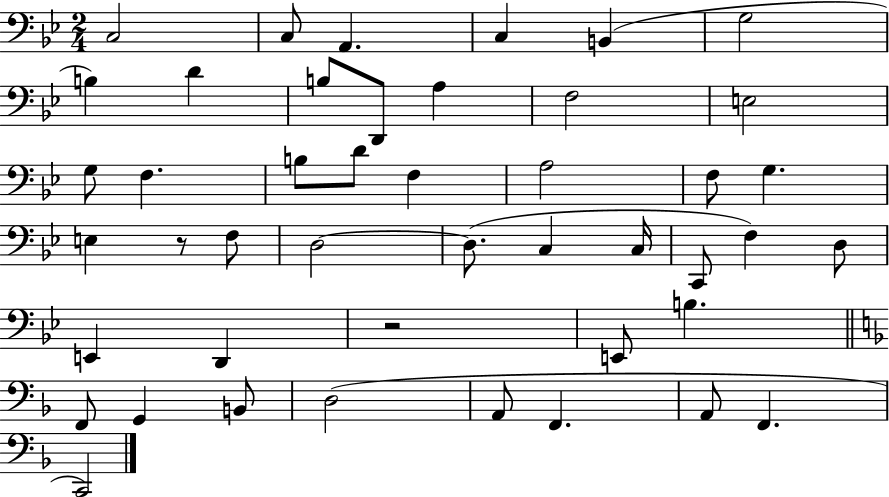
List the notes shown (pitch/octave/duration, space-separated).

C3/h C3/e A2/q. C3/q B2/q G3/h B3/q D4/q B3/e D2/e A3/q F3/h E3/h G3/e F3/q. B3/e D4/e F3/q A3/h F3/e G3/q. E3/q R/e F3/e D3/h D3/e. C3/q C3/s C2/e F3/q D3/e E2/q D2/q R/h E2/e B3/q. F2/e G2/q B2/e D3/h A2/e F2/q. A2/e F2/q. C2/h